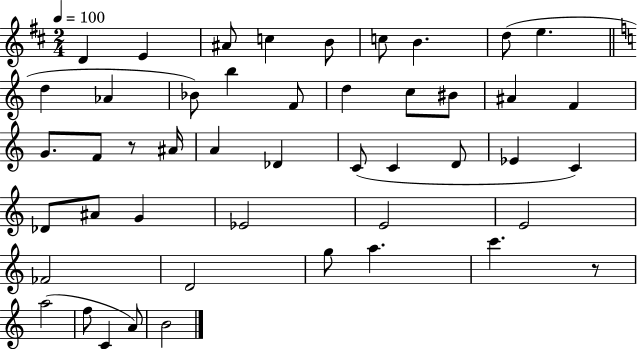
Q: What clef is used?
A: treble